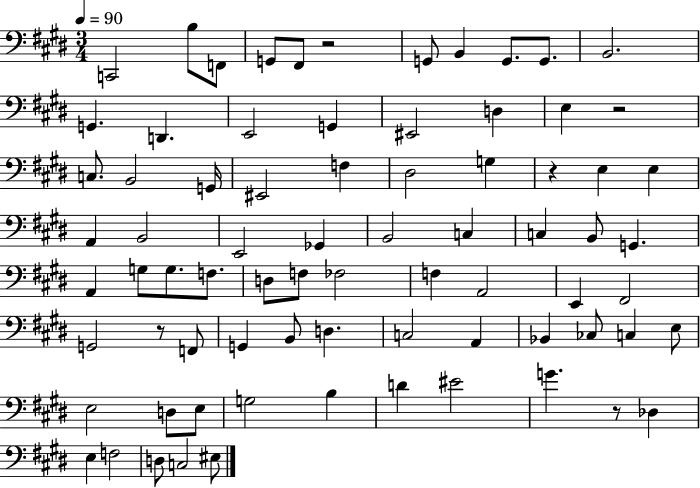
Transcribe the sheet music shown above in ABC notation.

X:1
T:
M:3/4
L:1/8
Q:1/4=90
K:E clef=bass
=C,,4 B, =F,, | =G,, F,, z4 | =G,, B,,2 =G,,3/2 =G,,3/2 | B,,6 |
=G,,3 =D,,3 | E,,4 =G,,2 | ^E,,4 =D,2 | E,2 z4 |
=C,3/2 B,,4 =G,,/2 | ^E,,4 =F,2 | D,4 =G,2 | z2 E,2 E,2 |
A,,2 B,,4 | E,,4 _G,,2 | B,,4 =C,2 | =C,2 B,, =G,,3 |
A,,2 =G, =G,3/2 =F,3/2 | =D, =F, _F,4 | =F,2 A,,4 | E,,2 F,,4 |
=G,,4 z =F,, | =G,,2 B,, =D,3 | =C,4 A,,2 | _B,,2 _C, =C,2 E, |
E,4 =D, E, | =G,4 B,2 | =D2 ^E4 | =G3 z _D,2 |
E,2 =F,4 | =D, =C,4 ^E, |]